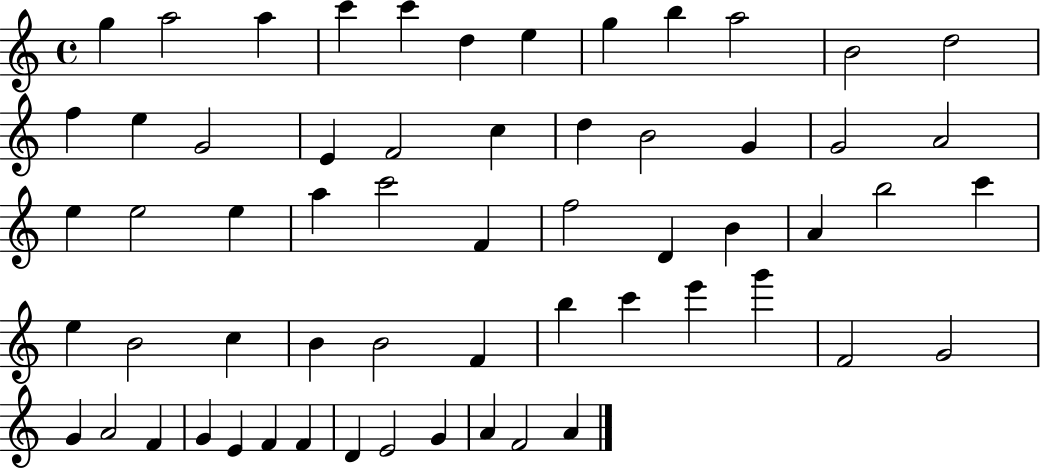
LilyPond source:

{
  \clef treble
  \time 4/4
  \defaultTimeSignature
  \key c \major
  g''4 a''2 a''4 | c'''4 c'''4 d''4 e''4 | g''4 b''4 a''2 | b'2 d''2 | \break f''4 e''4 g'2 | e'4 f'2 c''4 | d''4 b'2 g'4 | g'2 a'2 | \break e''4 e''2 e''4 | a''4 c'''2 f'4 | f''2 d'4 b'4 | a'4 b''2 c'''4 | \break e''4 b'2 c''4 | b'4 b'2 f'4 | b''4 c'''4 e'''4 g'''4 | f'2 g'2 | \break g'4 a'2 f'4 | g'4 e'4 f'4 f'4 | d'4 e'2 g'4 | a'4 f'2 a'4 | \break \bar "|."
}